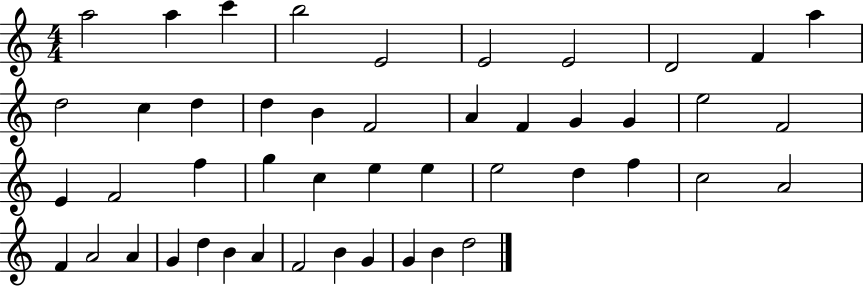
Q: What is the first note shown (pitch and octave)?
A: A5